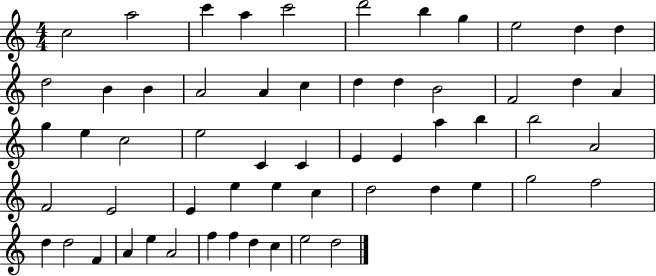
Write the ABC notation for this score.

X:1
T:
M:4/4
L:1/8
K:C
c4 a4 | c'2 a2 c'4 | d'4 b2 g2 | e4 d2 d2 |
d4 B2 B2 | A4 A2 c2 | d2 d2 B4 | F4 d2 A2 |
g2 e2 c4 | e4 C2 C2 | E2 E2 a2 b2 | b4 A4 |
F4 E4 | E2 e2 e2 c2 | d4 d2 e2 | g4 f4 |
d2 d4 F2 | A2 e2 A4 | f2 f2 d2 c2 | e4 d4 |]